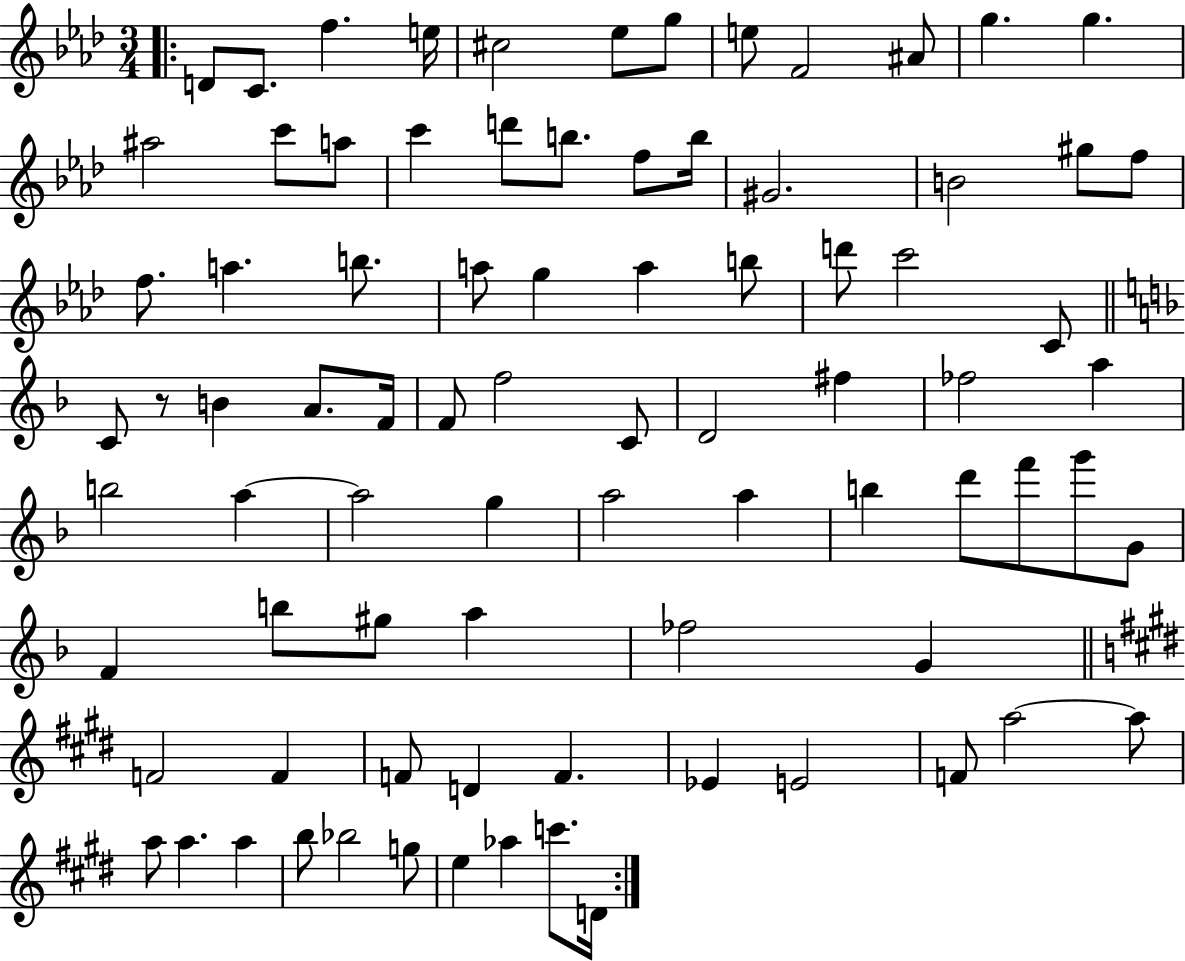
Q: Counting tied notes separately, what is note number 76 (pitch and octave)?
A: B5